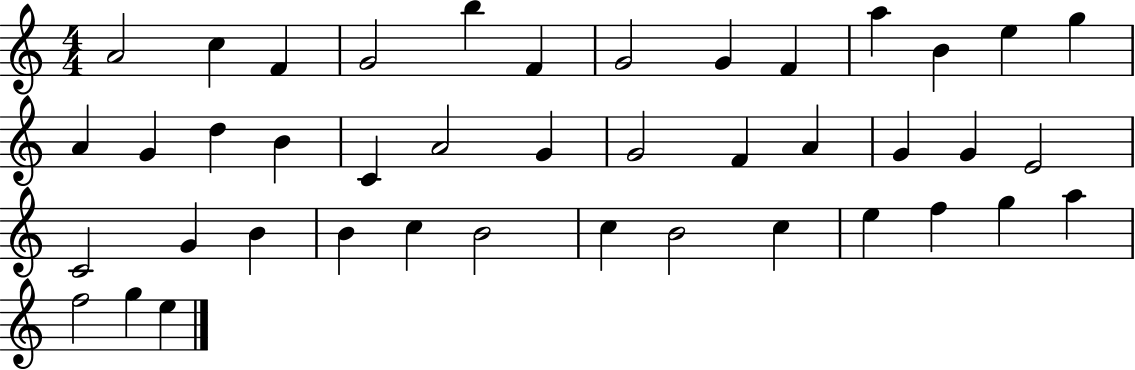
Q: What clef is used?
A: treble